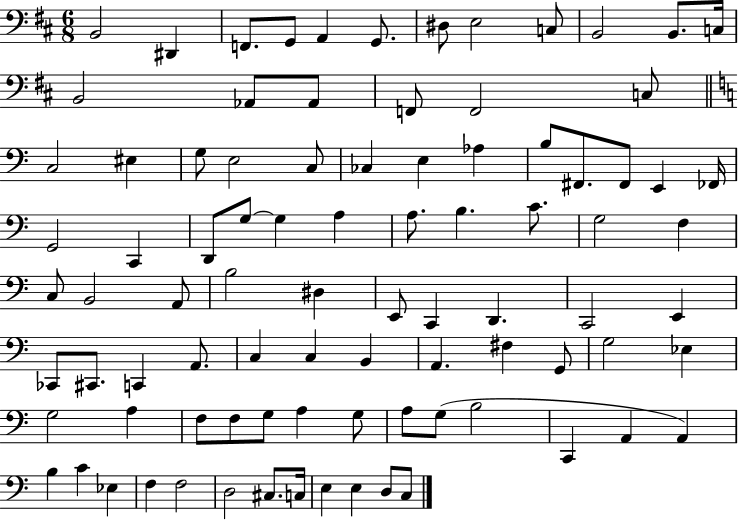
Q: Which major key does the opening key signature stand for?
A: D major